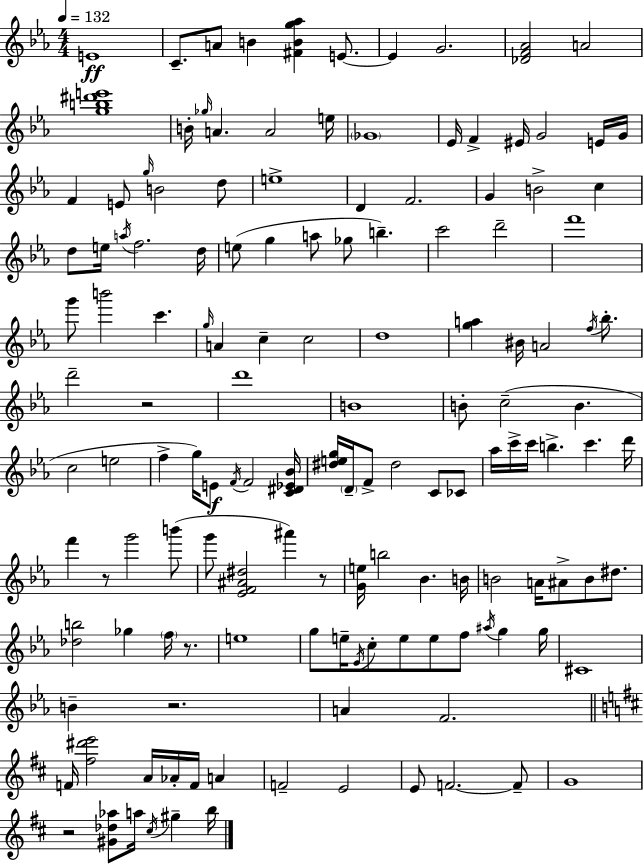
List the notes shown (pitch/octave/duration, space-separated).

E4/w C4/e. A4/e B4/q [F#4,B4,G5,Ab5]/q E4/e. E4/q G4/h. [Db4,F4,Ab4]/h A4/h [G5,B5,D#6,E6]/w B4/s {Gb5/s} A4/q. A4/h E5/s Gb4/w Eb4/s F4/q E#4/s G4/h E4/s G4/s F4/q E4/e {G5/s} B4/h D5/e E5/w D4/q F4/h. G4/q B4/h C5/q D5/e E5/s {A5/s} F5/h. D5/s E5/e G5/q A5/e Gb5/e B5/q. C6/h D6/h F6/w G6/e B6/h C6/q. {G5/s} A4/q C5/q C5/h D5/w [G5,A5]/q B#4/s A4/h {F5/s} Bb5/e. D6/h R/h D6/w B4/w B4/e C5/h B4/q. C5/h E5/h F5/q G5/s E4/e {F4/s} F4/h [C4,D#4,Eb4,Bb4]/s [D#5,E5,G5]/s D4/s F4/e D#5/h C4/e Cb4/e Ab5/s C6/s C6/s B5/q. C6/q. D6/s F6/q R/e G6/h B6/e G6/e [Eb4,F4,A#4,D#5]/h A#6/q R/e [G4,E5]/s B5/h Bb4/q. B4/s B4/h A4/s A#4/e B4/e D#5/e. [Db5,B5]/h Gb5/q F5/s R/e. E5/w G5/e E5/s {Eb4/s} C5/e E5/e E5/e F5/e {A#5/s} G5/q G5/s C#4/w B4/q R/h. A4/q F4/h. F4/s [F#5,D#6,E6]/h A4/s Ab4/s F4/s A4/q F4/h E4/h E4/e F4/h. F4/e G4/w R/h [G#4,Db5,Ab5]/e A5/s {C#5/s} G#5/q B5/s